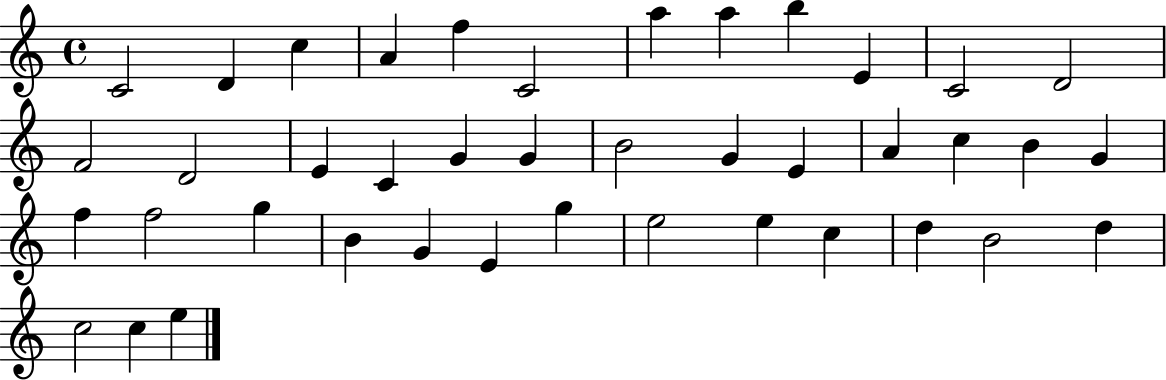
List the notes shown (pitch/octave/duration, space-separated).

C4/h D4/q C5/q A4/q F5/q C4/h A5/q A5/q B5/q E4/q C4/h D4/h F4/h D4/h E4/q C4/q G4/q G4/q B4/h G4/q E4/q A4/q C5/q B4/q G4/q F5/q F5/h G5/q B4/q G4/q E4/q G5/q E5/h E5/q C5/q D5/q B4/h D5/q C5/h C5/q E5/q